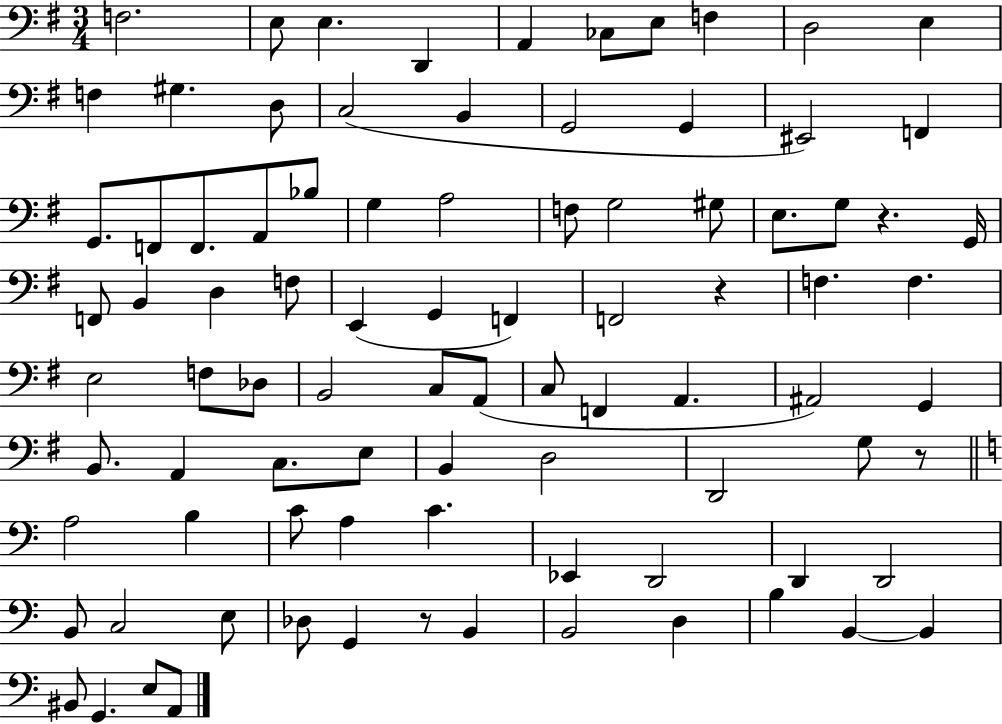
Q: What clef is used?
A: bass